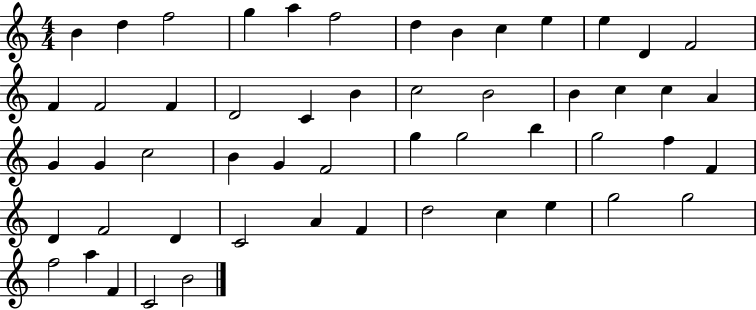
{
  \clef treble
  \numericTimeSignature
  \time 4/4
  \key c \major
  b'4 d''4 f''2 | g''4 a''4 f''2 | d''4 b'4 c''4 e''4 | e''4 d'4 f'2 | \break f'4 f'2 f'4 | d'2 c'4 b'4 | c''2 b'2 | b'4 c''4 c''4 a'4 | \break g'4 g'4 c''2 | b'4 g'4 f'2 | g''4 g''2 b''4 | g''2 f''4 f'4 | \break d'4 f'2 d'4 | c'2 a'4 f'4 | d''2 c''4 e''4 | g''2 g''2 | \break f''2 a''4 f'4 | c'2 b'2 | \bar "|."
}